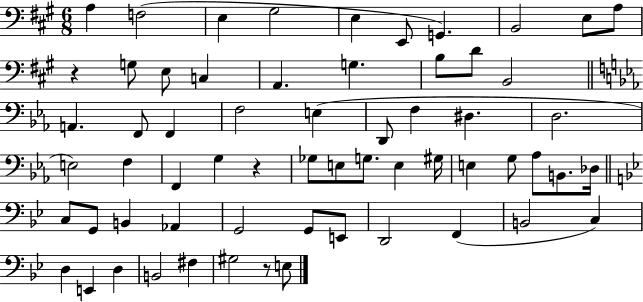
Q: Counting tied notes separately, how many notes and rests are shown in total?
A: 62